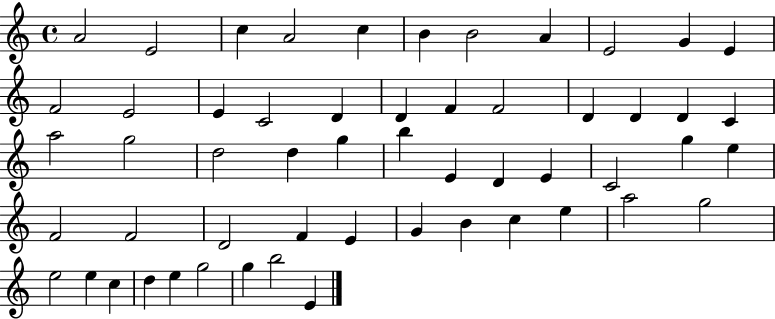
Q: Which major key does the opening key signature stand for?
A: C major